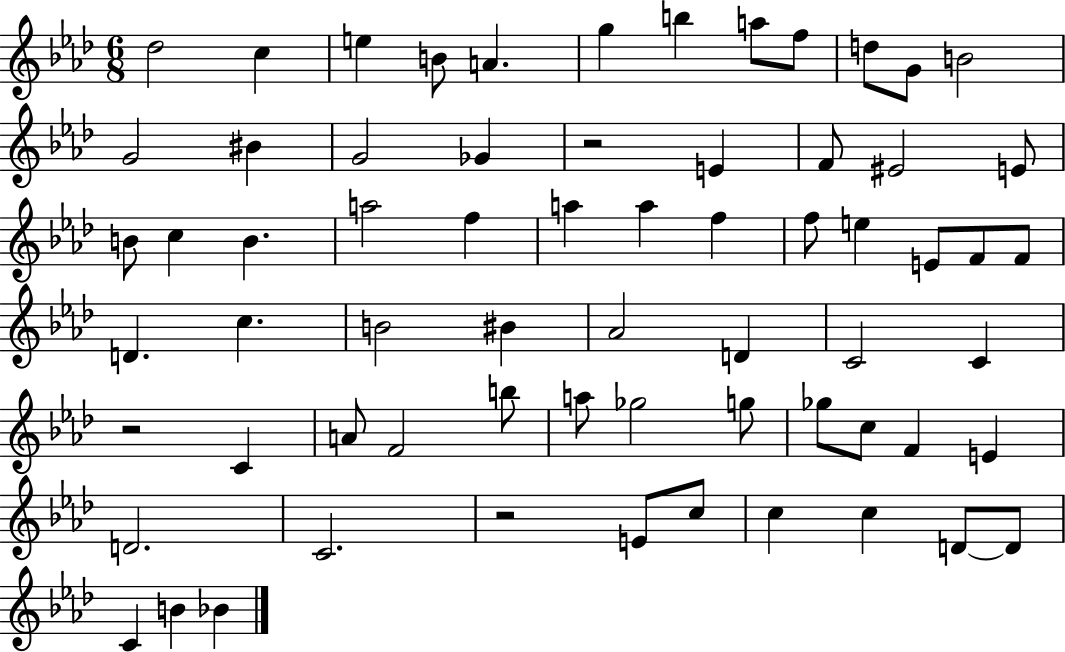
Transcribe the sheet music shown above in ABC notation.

X:1
T:
M:6/8
L:1/8
K:Ab
d4 c2 | =e2 =B =A3 | g2 =b2 =a f | =d G =B4 |
G4 ^B2 | G4 _G2 | z4 =E2 | F ^E4 =E |
=B c2 =B3 | =a4 f2 | =a2 =a2 f2 | f =e2 =E F F |
=D3 c3 | =B4 ^B2 | A4 =D2 | C4 C2 |
z4 C2 | =A F4 =b | =a _g4 =g | _g c F2 =E2 |
=D6 | C6 | z4 =E c | c2 c2 =D- =D |
C2 =B2 _B2 |]